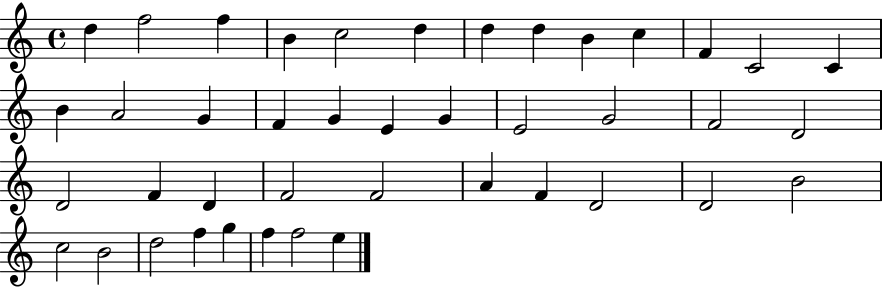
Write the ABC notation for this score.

X:1
T:
M:C
L:1/8
K:C
d2 f4 f2 | B2 c4 d2 | d2 d2 B2 c2 | F2 C4 C2 |
B2 A4 G2 | F2 G2 E2 G2 | E4 G4 | F4 D4 |
D4 F2 D2 | F4 F4 | A2 F2 D4 | D4 B4 |
c4 B4 | d4 f2 g2 | f2 f4 e2 |]